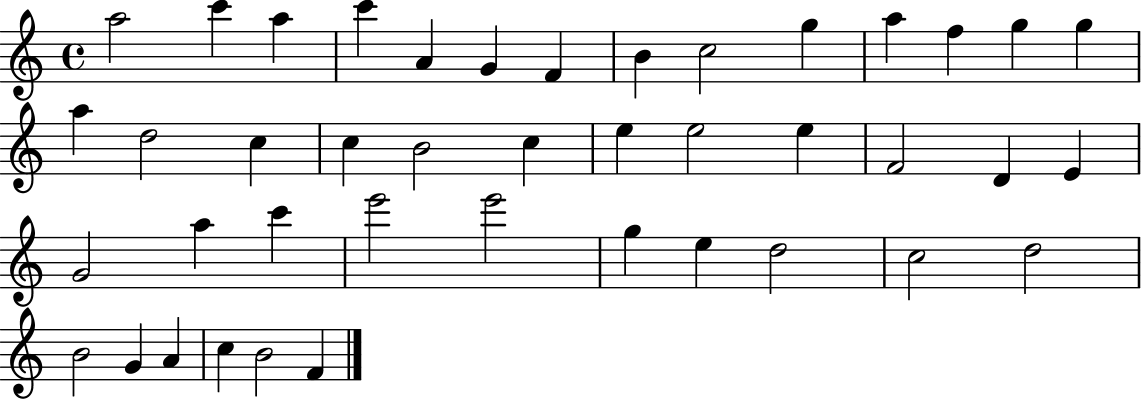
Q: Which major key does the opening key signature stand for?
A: C major